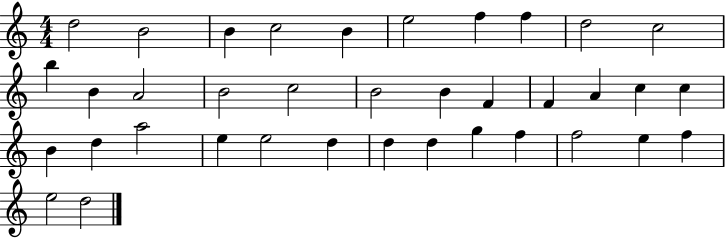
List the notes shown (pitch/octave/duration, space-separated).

D5/h B4/h B4/q C5/h B4/q E5/h F5/q F5/q D5/h C5/h B5/q B4/q A4/h B4/h C5/h B4/h B4/q F4/q F4/q A4/q C5/q C5/q B4/q D5/q A5/h E5/q E5/h D5/q D5/q D5/q G5/q F5/q F5/h E5/q F5/q E5/h D5/h